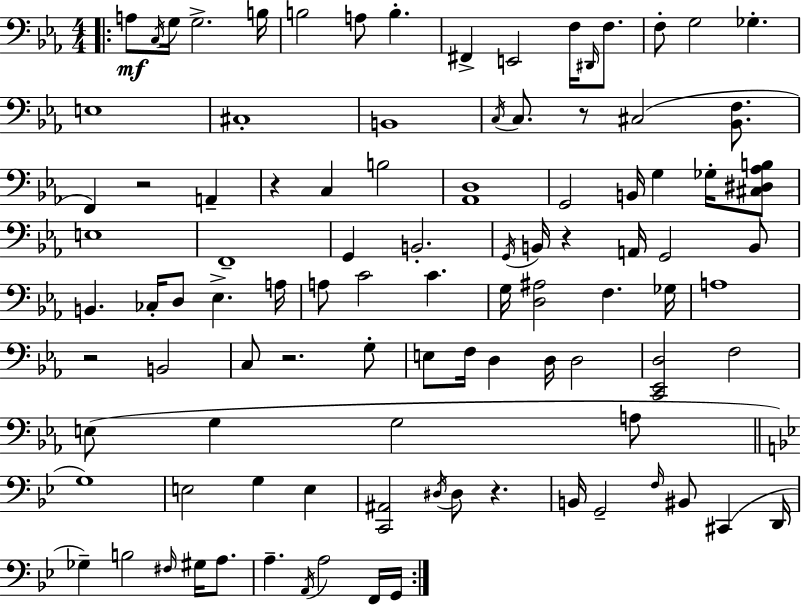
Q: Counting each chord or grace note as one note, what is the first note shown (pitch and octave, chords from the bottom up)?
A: A3